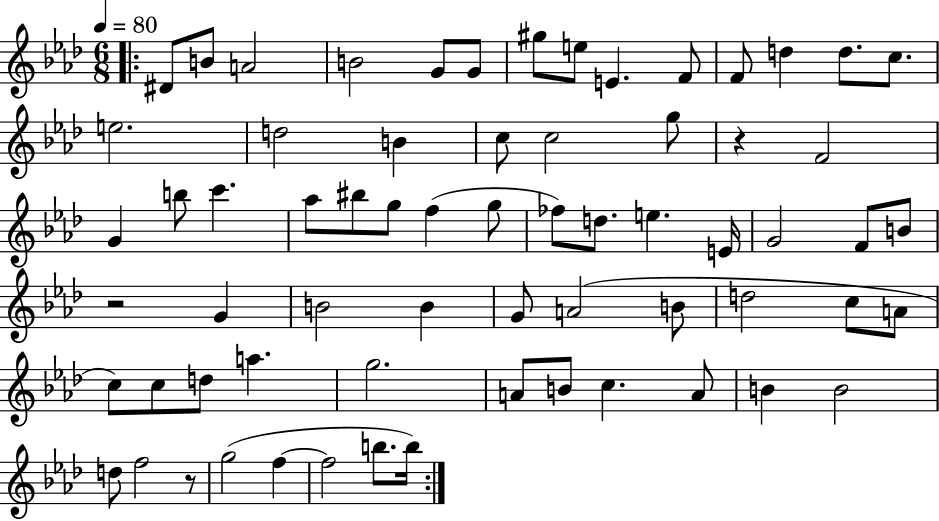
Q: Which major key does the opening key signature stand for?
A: Ab major